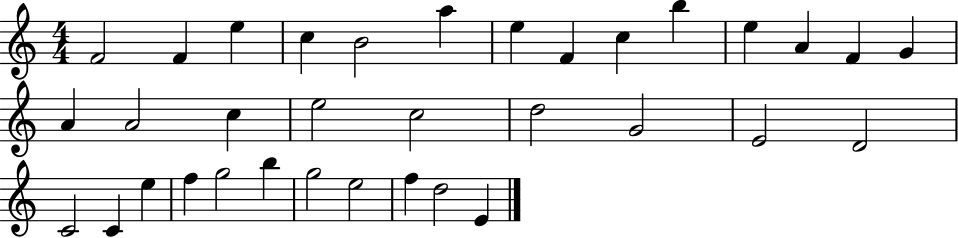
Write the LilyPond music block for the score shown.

{
  \clef treble
  \numericTimeSignature
  \time 4/4
  \key c \major
  f'2 f'4 e''4 | c''4 b'2 a''4 | e''4 f'4 c''4 b''4 | e''4 a'4 f'4 g'4 | \break a'4 a'2 c''4 | e''2 c''2 | d''2 g'2 | e'2 d'2 | \break c'2 c'4 e''4 | f''4 g''2 b''4 | g''2 e''2 | f''4 d''2 e'4 | \break \bar "|."
}